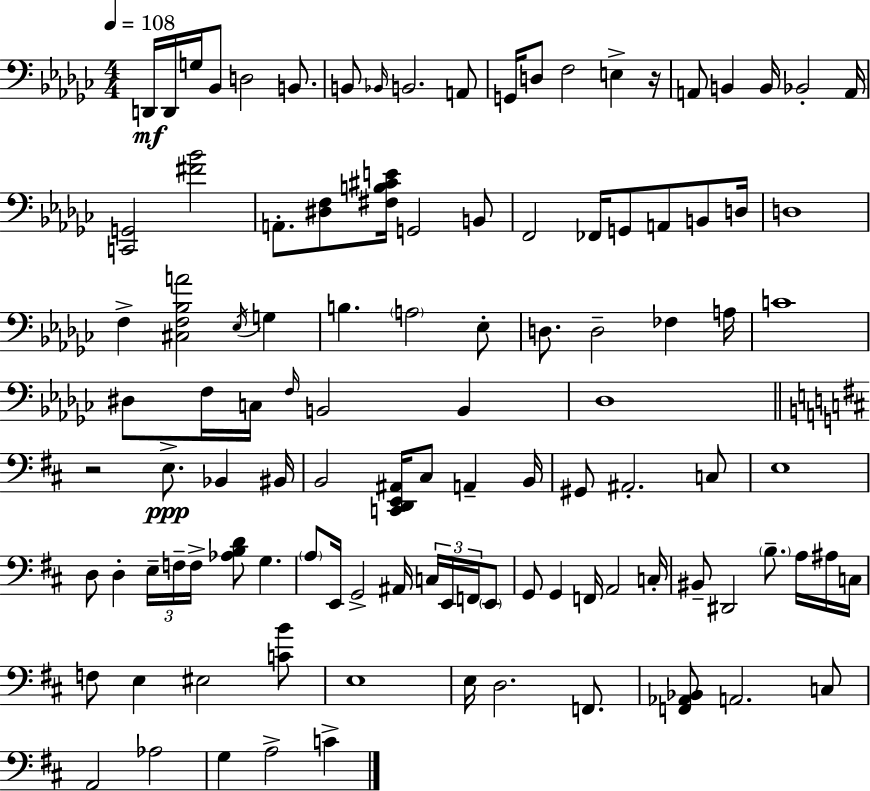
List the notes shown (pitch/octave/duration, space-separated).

D2/s D2/s G3/s Bb2/e D3/h B2/e. B2/e {Bb2/s} B2/h. A2/e G2/s D3/e F3/h E3/q R/s A2/e B2/q B2/s Bb2/h A2/s [C2,G2]/h [F#4,Bb4]/h A2/e. [D#3,F3]/e [F#3,B3,C#4,E4]/s G2/h B2/e F2/h Fb2/s G2/e A2/e B2/e D3/s D3/w F3/q [C#3,F3,Bb3,A4]/h {Eb3/s} G3/q B3/q. A3/h Eb3/e D3/e. D3/h Fb3/q A3/s C4/w D#3/e F3/s C3/s {F3/s} B2/h B2/q Db3/w R/h E3/e. Bb2/q B#2/s B2/h [C2,D2,E2,A#2]/s C#3/e A2/q B2/s G#2/e A#2/h. C3/e E3/w D3/e D3/q 3(E3/s F3/s F3/s) [Ab3,B3,D4]/e G3/q. A3/e E2/s G2/h A#2/s 3(C3/s E2/s F2/s) E2/e G2/e G2/q F2/s A2/h C3/s B#2/e D#2/h B3/e. A3/s A#3/s C3/s F3/e E3/q E#3/h [C4,B4]/e E3/w E3/s D3/h. F2/e. [F2,Ab2,Bb2]/e A2/h. C3/e A2/h Ab3/h G3/q A3/h C4/q